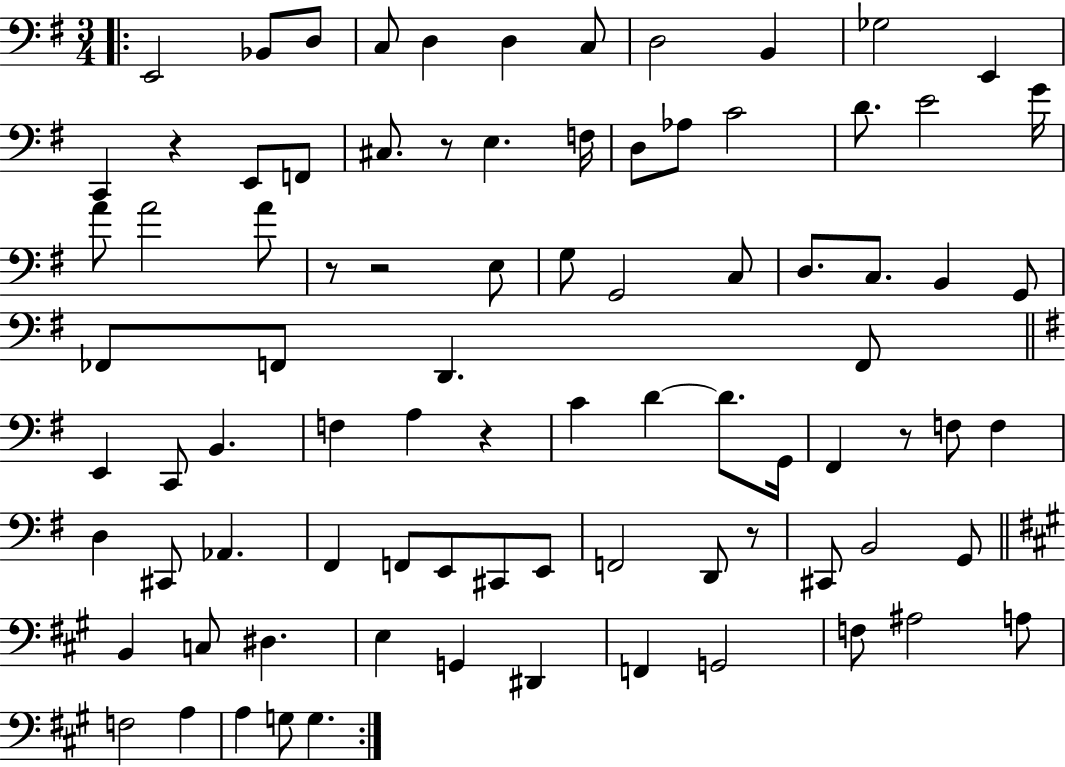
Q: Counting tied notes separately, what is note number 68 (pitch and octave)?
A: G2